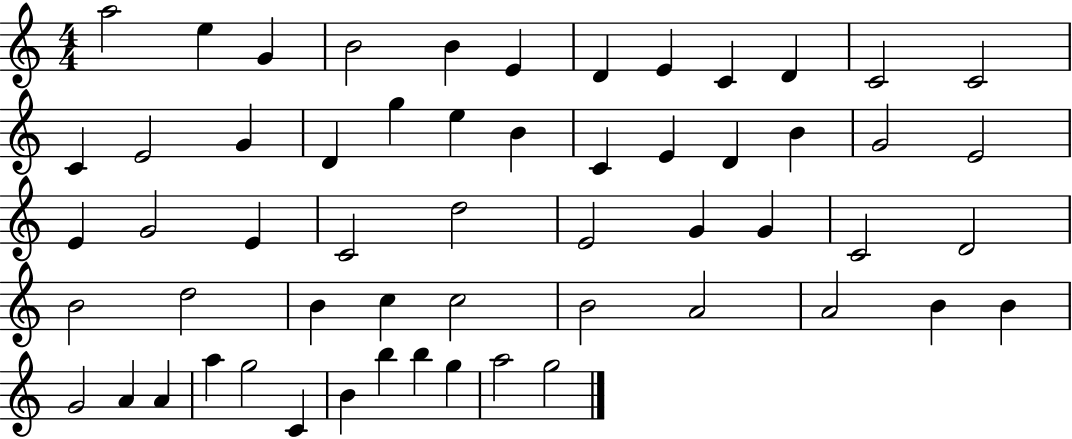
A5/h E5/q G4/q B4/h B4/q E4/q D4/q E4/q C4/q D4/q C4/h C4/h C4/q E4/h G4/q D4/q G5/q E5/q B4/q C4/q E4/q D4/q B4/q G4/h E4/h E4/q G4/h E4/q C4/h D5/h E4/h G4/q G4/q C4/h D4/h B4/h D5/h B4/q C5/q C5/h B4/h A4/h A4/h B4/q B4/q G4/h A4/q A4/q A5/q G5/h C4/q B4/q B5/q B5/q G5/q A5/h G5/h